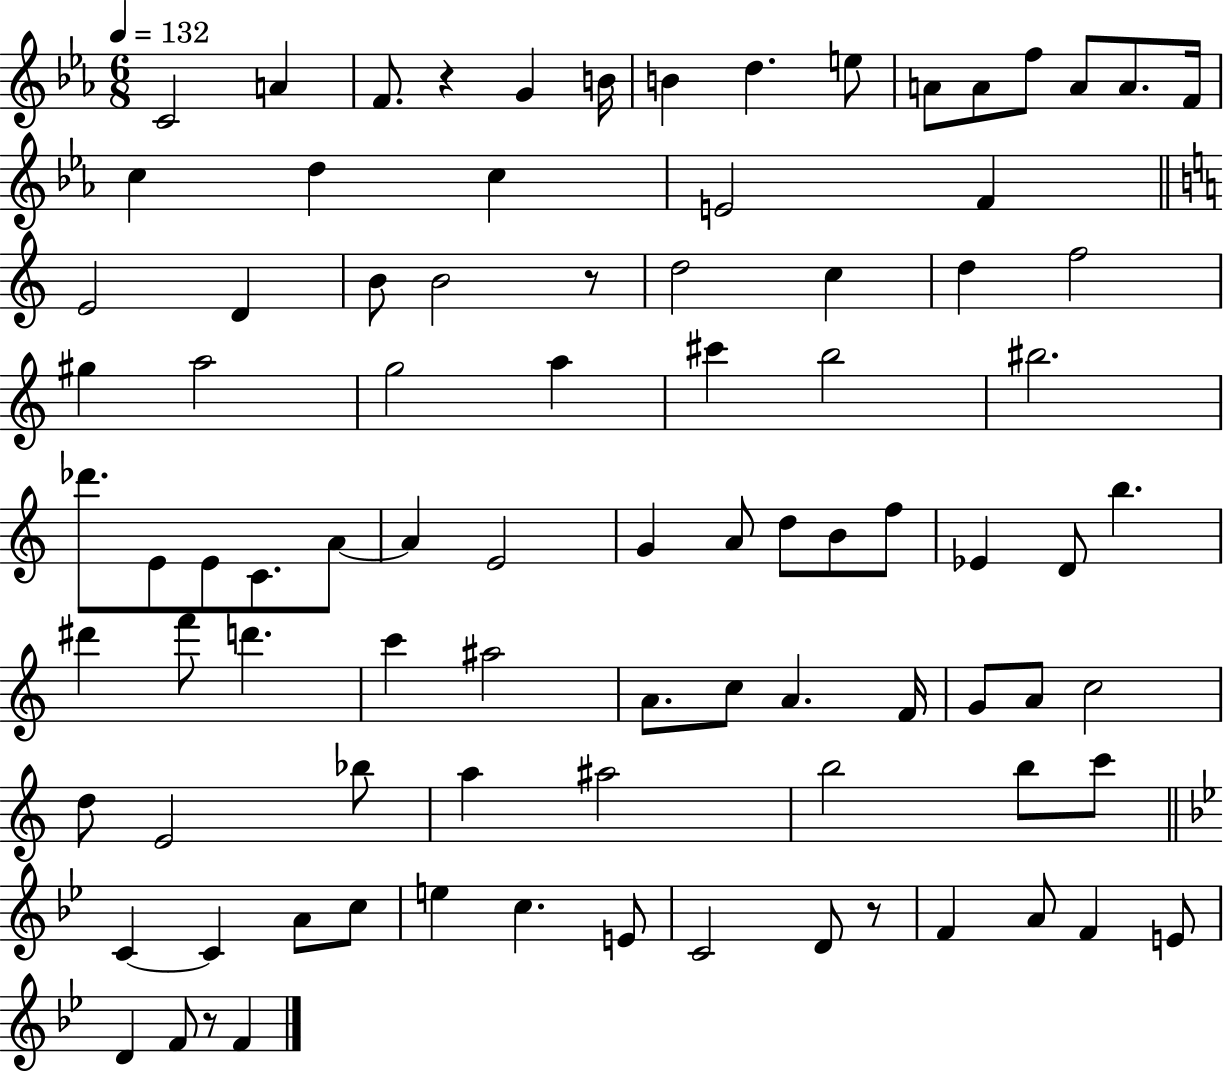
C4/h A4/q F4/e. R/q G4/q B4/s B4/q D5/q. E5/e A4/e A4/e F5/e A4/e A4/e. F4/s C5/q D5/q C5/q E4/h F4/q E4/h D4/q B4/e B4/h R/e D5/h C5/q D5/q F5/h G#5/q A5/h G5/h A5/q C#6/q B5/h B#5/h. Db6/e. E4/e E4/e C4/e. A4/e A4/q E4/h G4/q A4/e D5/e B4/e F5/e Eb4/q D4/e B5/q. D#6/q F6/e D6/q. C6/q A#5/h A4/e. C5/e A4/q. F4/s G4/e A4/e C5/h D5/e E4/h Bb5/e A5/q A#5/h B5/h B5/e C6/e C4/q C4/q A4/e C5/e E5/q C5/q. E4/e C4/h D4/e R/e F4/q A4/e F4/q E4/e D4/q F4/e R/e F4/q